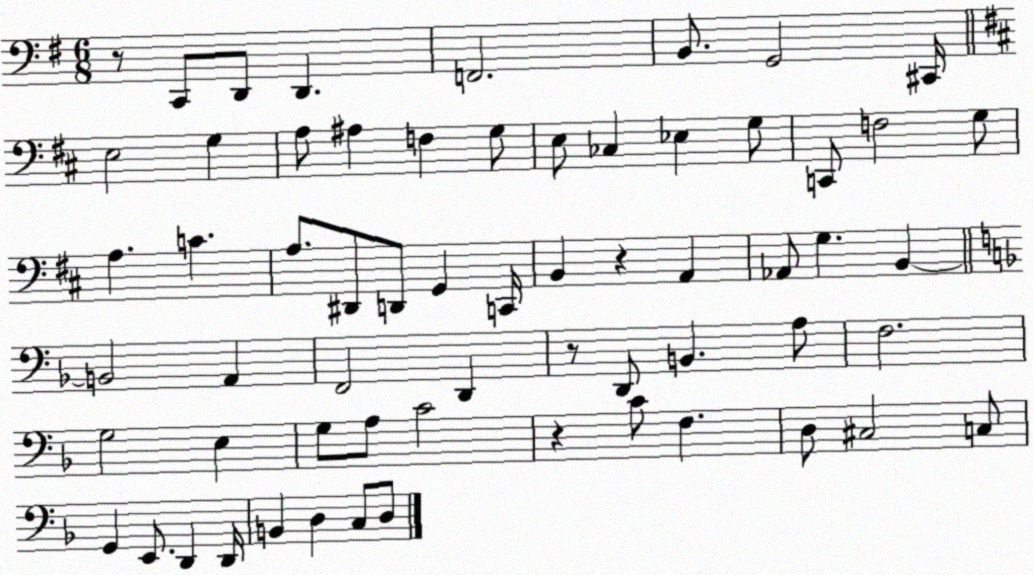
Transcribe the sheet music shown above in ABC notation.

X:1
T:
M:6/8
L:1/8
K:G clef=bass
z C,, D,, D,,3 | =F,,6 | B,,3/2 G,,4 ^C,,/2 ||
K:D clef=bass
E,4 G,2 | A, ^A,2 =F,2 G, | E, _C,2 _E,2 G, | =C,, =F,4 G, |
A,3 =C3 | A,3/2 ^D,, =D,, G,,2 =C,,/2 | B,,2 z2 A,,2 | _A,, G,3 B,,2- ||
K:F clef=bass
=B,,4 A,,2 | F,,4 D,,2 | z D,, =B,,3 A, | F,6 |
G,4 E,2 | G, A, C4 | z2 C F,3 | D, ^C,4 =C, |
G,,2 E,,3/2 D,,2 D,,/2 | =B,,2 D,2 C, D, |]